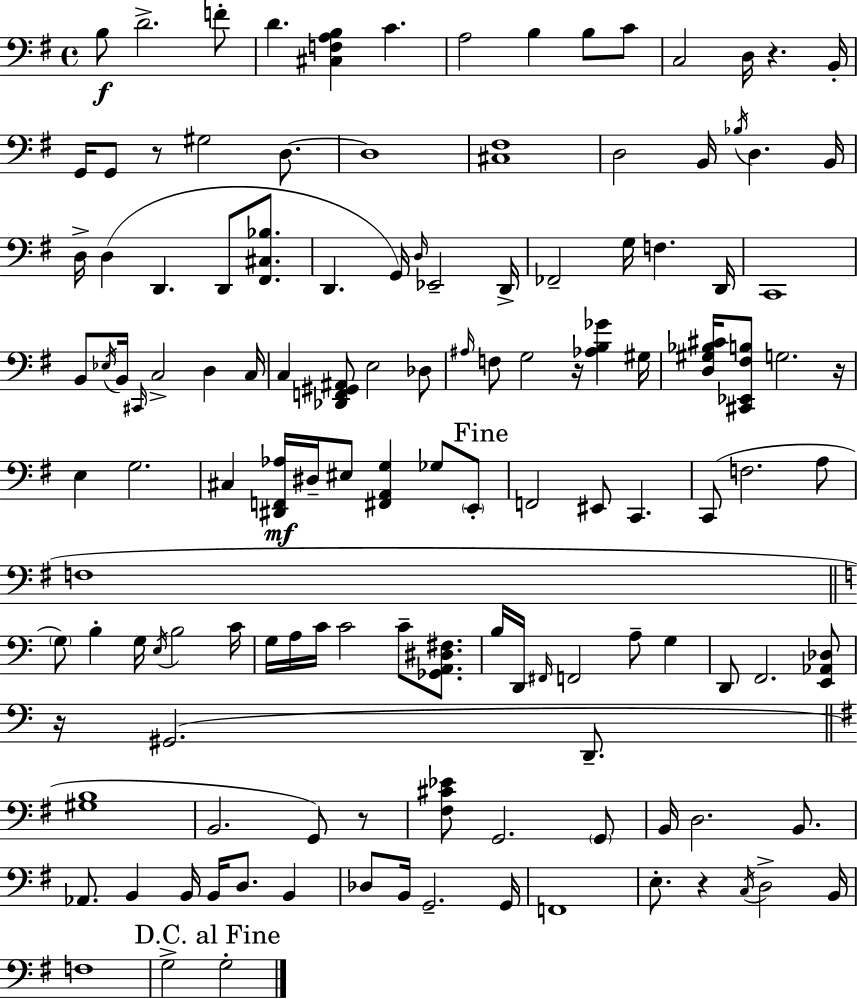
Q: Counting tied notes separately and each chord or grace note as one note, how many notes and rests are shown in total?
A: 131